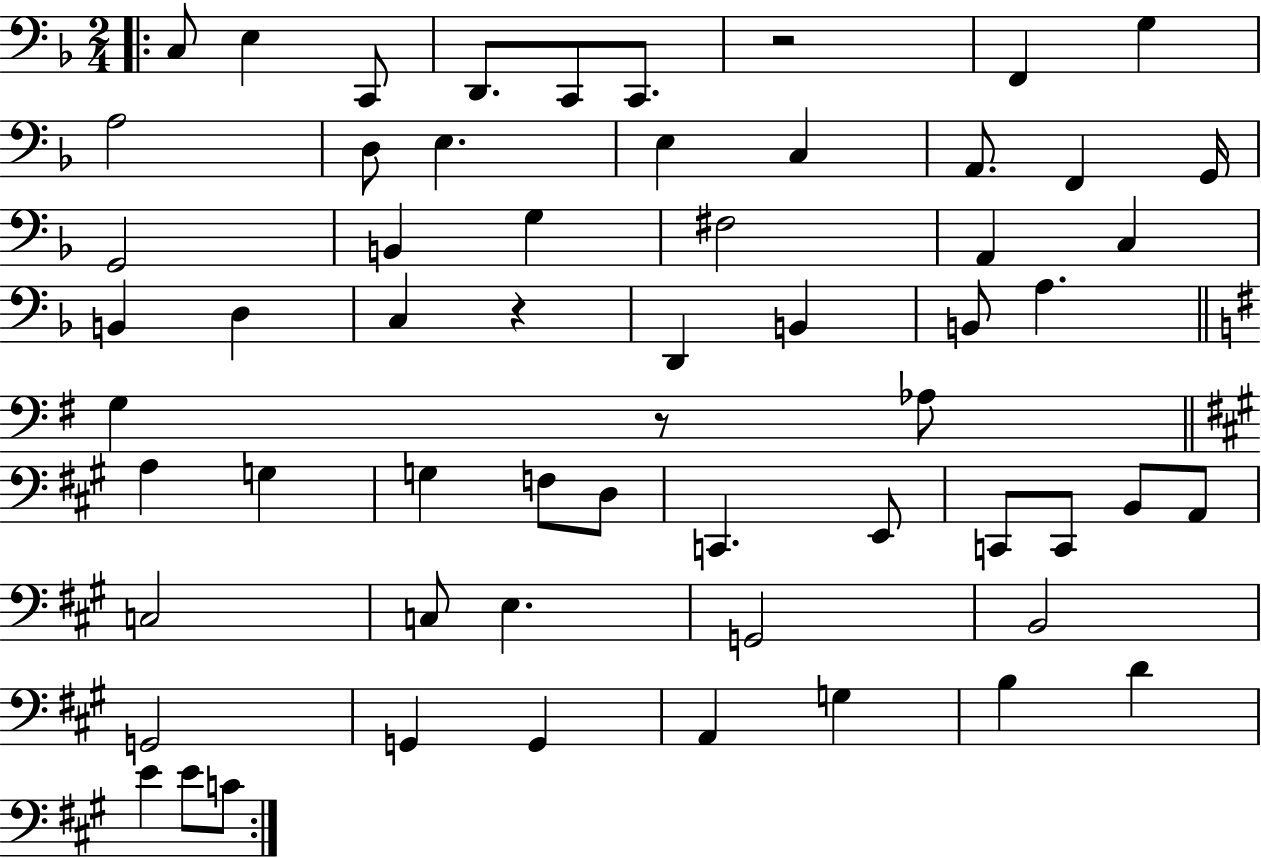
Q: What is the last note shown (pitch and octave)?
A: C4